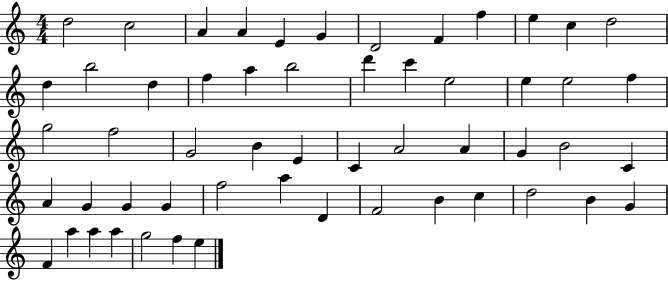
{
  \clef treble
  \numericTimeSignature
  \time 4/4
  \key c \major
  d''2 c''2 | a'4 a'4 e'4 g'4 | d'2 f'4 f''4 | e''4 c''4 d''2 | \break d''4 b''2 d''4 | f''4 a''4 b''2 | d'''4 c'''4 e''2 | e''4 e''2 f''4 | \break g''2 f''2 | g'2 b'4 e'4 | c'4 a'2 a'4 | g'4 b'2 c'4 | \break a'4 g'4 g'4 g'4 | f''2 a''4 d'4 | f'2 b'4 c''4 | d''2 b'4 g'4 | \break f'4 a''4 a''4 a''4 | g''2 f''4 e''4 | \bar "|."
}